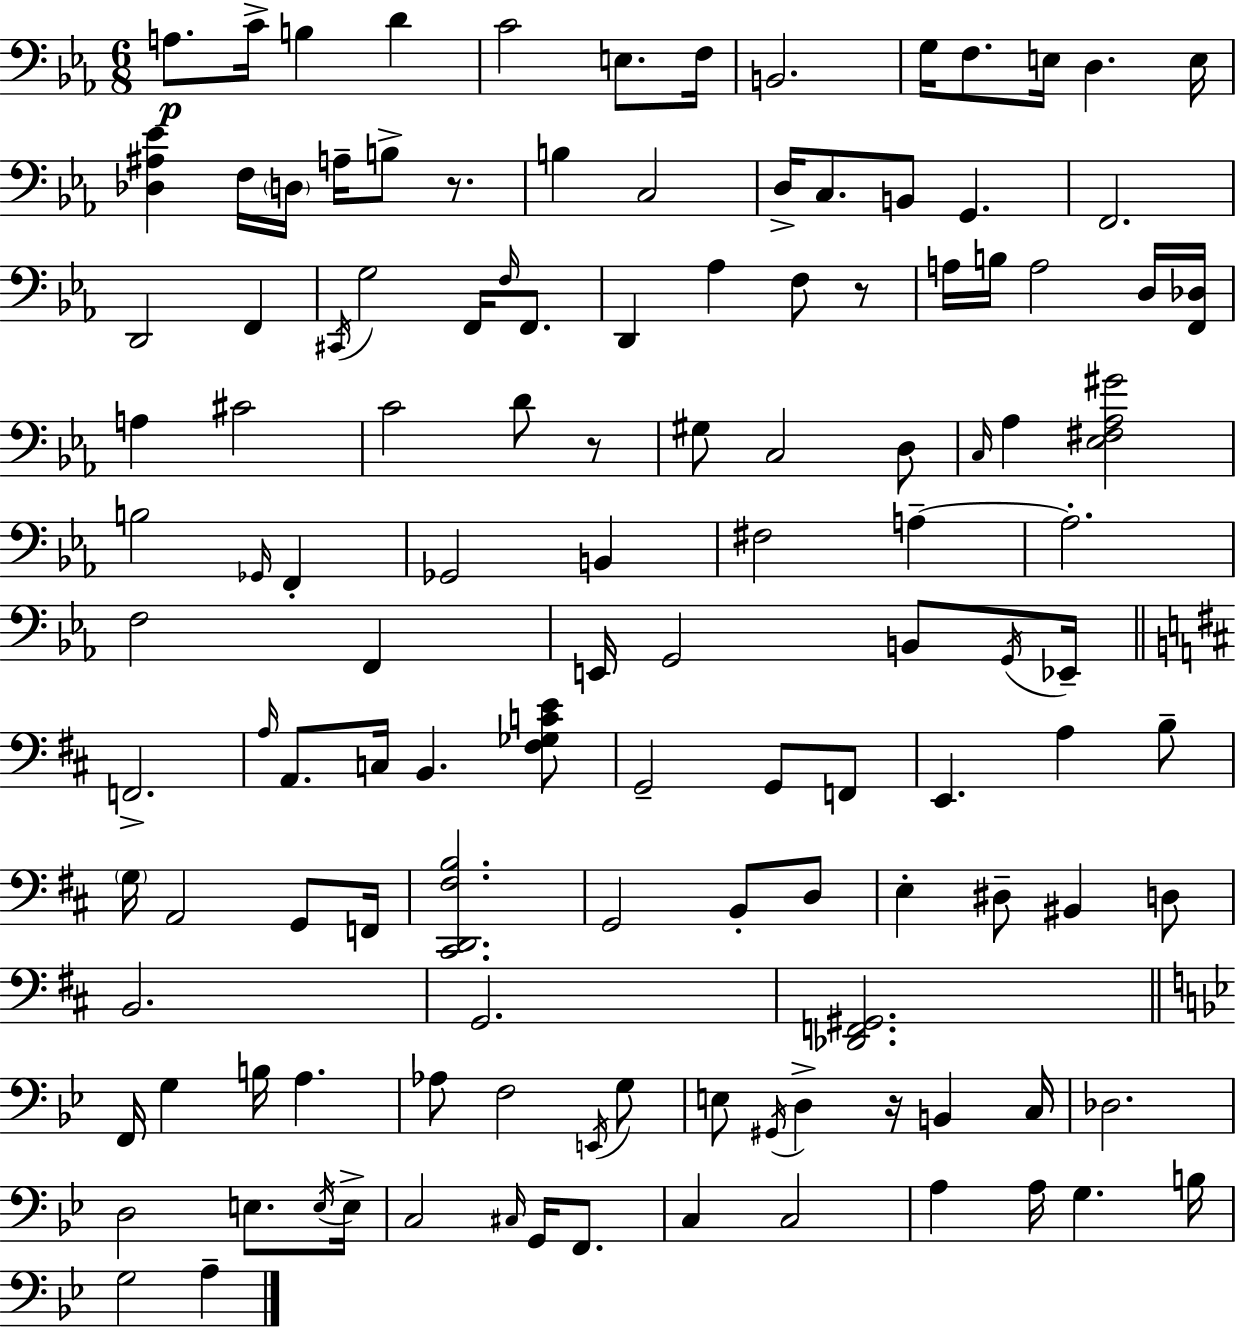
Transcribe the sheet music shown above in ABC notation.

X:1
T:
M:6/8
L:1/8
K:Cm clef=bass
!p!=A,3/2 !accent!C/2 =B,2 D2 | C4 =E,3/2 F,/2 | =B,,6 | G,/2 F,3/2 =E,/2 D,3 =E,/2 |
[_D,^A,E]2 F,/2 =D,/2 !tenuto!=A,/2 !accent!=B, z3/2 | =B,2 C,4 | !accent!D,/2 C,3/2 =B,, G,,3 | F,,6 |
D,,4 F,,2 | {/^C,,/2} G,4 F,,/2 {F,/2} F,,3/2 | D,,2 A,2 F, z | =A,/2 =B,/2 =A,4 D,/2 [F,,_D,]/2 |
=A,2 ^C4 | C4 D z | ^G, C,4 D, | {C,/2} A,2 [E,^F,A,^G]4 |
=B,4 {_G,,/2} .F,,2 | _G,,4 =B,,2 | ^F,4 !tenuto!=A,2- | .=A,6 |
F,4 F,,2 | =E,,/2 G,,4 =B,, {/G,,/2} !tenuto!_E,,/2 ||
K:D clef=bass
!accent!=F,,6 | {A,/2} A,,3/2 =C,/2 B,,3 [F,_G,=CE] | !tenuto!G,,4 G,, =F,, | E,,3 A,2 !tenuto!B, |
G,/2 A,,4 G,, =F,,/2 | [C,,D,,F,B,]6 | G,,4 .B,, D, | .E,2 !tenuto!^D, ^B,,2 =D, |
B,,6 | G,,6 | [_D,,=F,,^G,,]6 ||
K:Bb clef=bass
F,,/2 G,2 =B,/2 A,3 | _A, F,4 {/=E,,/2} G, | =E, {/^G,,/2} !accent!D,2 z/2 =B,,2 C,/2 | _D,6 |
D,4 =E,3/2 {/=E,/2} !accent!=E,/2 | C,4 {^C,/2} G,,/2 F,,3/2 | C,2 C,4 | A,2 A,/2 G,3 =B,/2 |
G,4 !tenuto!A,2 |]